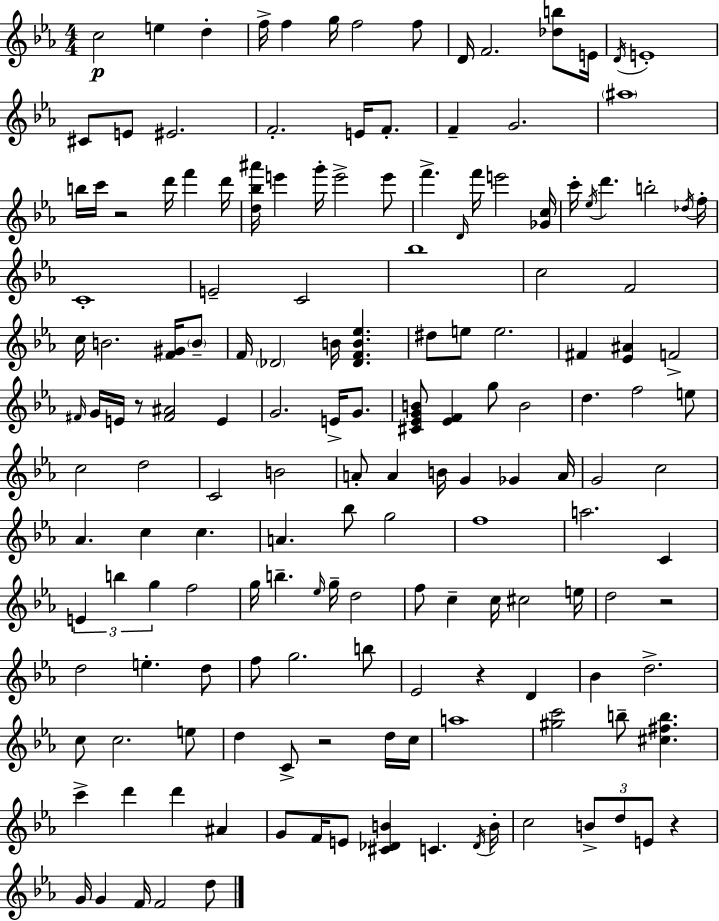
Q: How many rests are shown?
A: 6